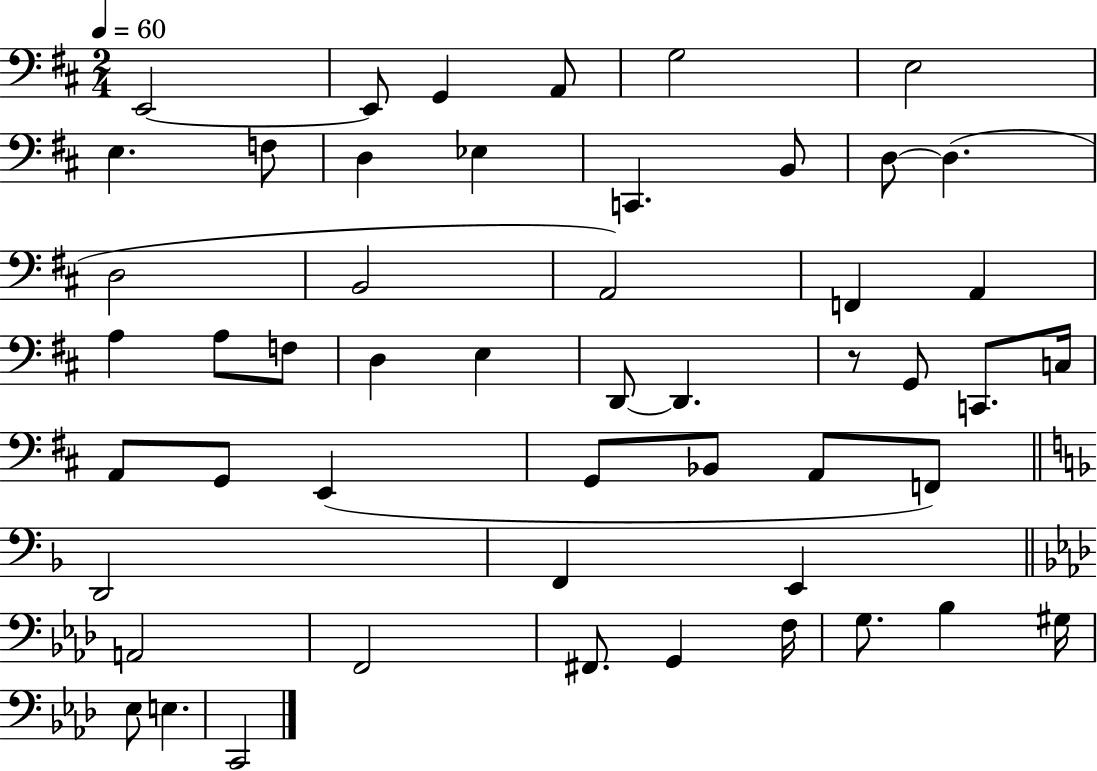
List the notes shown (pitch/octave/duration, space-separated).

E2/h E2/e G2/q A2/e G3/h E3/h E3/q. F3/e D3/q Eb3/q C2/q. B2/e D3/e D3/q. D3/h B2/h A2/h F2/q A2/q A3/q A3/e F3/e D3/q E3/q D2/e D2/q. R/e G2/e C2/e. C3/s A2/e G2/e E2/q G2/e Bb2/e A2/e F2/e D2/h F2/q E2/q A2/h F2/h F#2/e. G2/q F3/s G3/e. Bb3/q G#3/s Eb3/e E3/q. C2/h